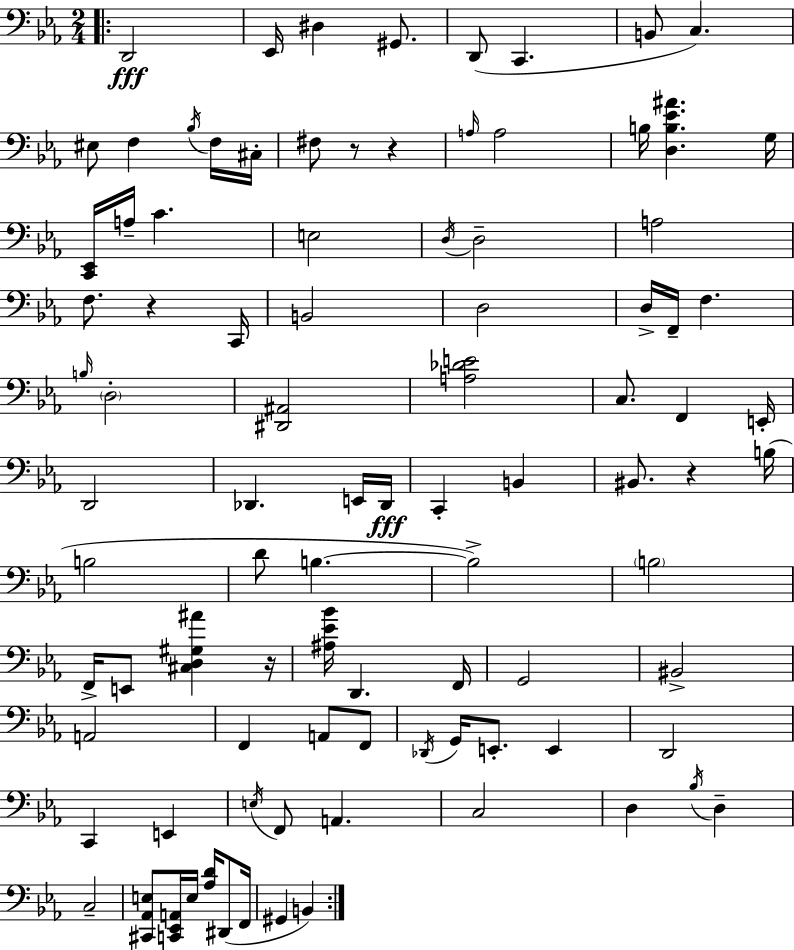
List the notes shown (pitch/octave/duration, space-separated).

D2/h Eb2/s D#3/q G#2/e. D2/e C2/q. B2/e C3/q. E#3/e F3/q {Bb3/s} F3/s C#3/s F#3/e R/e R/q {A3/s} A3/h B3/s [D3,B3,Eb4,A#4]/q. G3/s [C2,Eb2]/s A3/s C4/q. E3/h {D3/s} D3/h A3/h F3/e. R/q C2/s B2/h D3/h D3/s F2/s F3/q. {B3/s} D3/h [D#2,A#2]/h [A3,Db4,E4]/h C3/e. F2/q E2/s D2/h Db2/q. E2/s Db2/s C2/q B2/q B#2/e. R/q B3/s B3/h D4/e B3/q. B3/h B3/h F2/s E2/e [C#3,D3,G#3,A#4]/q R/s [A#3,Eb4,Bb4]/s D2/q. F2/s G2/h B#2/h A2/h F2/q A2/e F2/e {Db2/s} G2/s E2/e. E2/q D2/h C2/q E2/q {E3/s} F2/e A2/q. C3/h D3/q {Bb3/s} D3/q C3/h [C#2,Ab2,E3]/e [C2,Eb2,A2]/s E3/s [Ab3,D4]/s D#2/e F2/s G#2/q B2/q